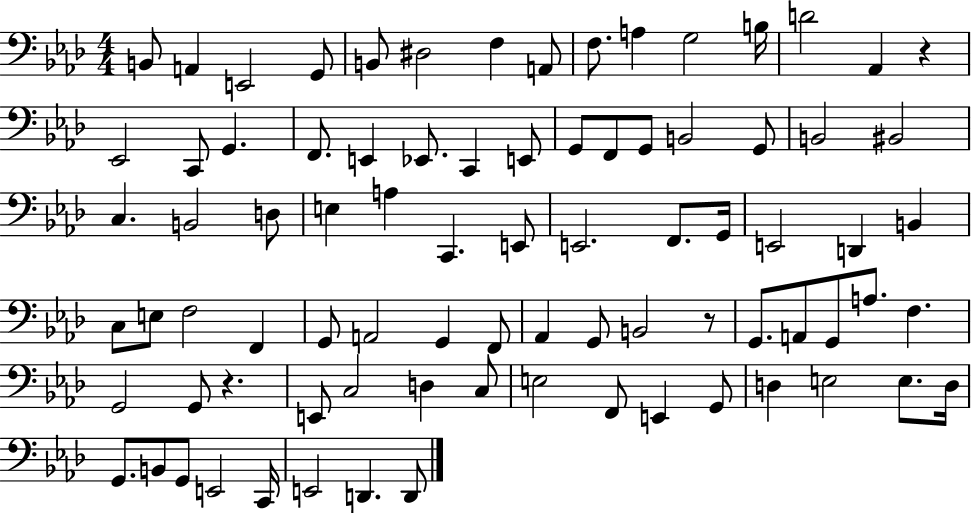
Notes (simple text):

B2/e A2/q E2/h G2/e B2/e D#3/h F3/q A2/e F3/e. A3/q G3/h B3/s D4/h Ab2/q R/q Eb2/h C2/e G2/q. F2/e. E2/q Eb2/e. C2/q E2/e G2/e F2/e G2/e B2/h G2/e B2/h B#2/h C3/q. B2/h D3/e E3/q A3/q C2/q. E2/e E2/h. F2/e. G2/s E2/h D2/q B2/q C3/e E3/e F3/h F2/q G2/e A2/h G2/q F2/e Ab2/q G2/e B2/h R/e G2/e. A2/e G2/e A3/e. F3/q. G2/h G2/e R/q. E2/e C3/h D3/q C3/e E3/h F2/e E2/q G2/e D3/q E3/h E3/e. D3/s G2/e. B2/e G2/e E2/h C2/s E2/h D2/q. D2/e